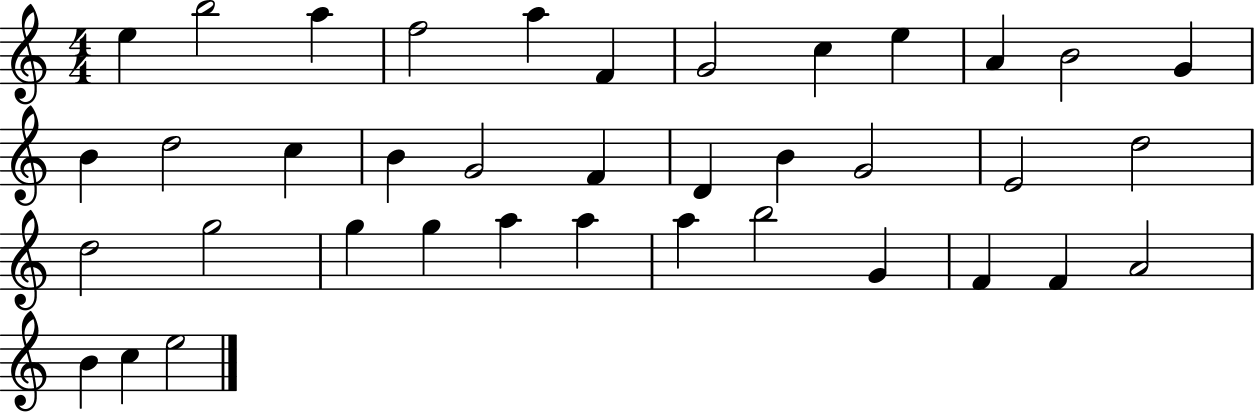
X:1
T:
M:4/4
L:1/8
K:C
e2 b4 a2 | f4 a2 F2 | G4 c2 e2 | A2 B4 G2 |
B2 d4 c2 | B2 G4 F2 | D2 B2 G4 | E4 d4 |
d4 g4 | g2 g2 a2 a2 | a2 b4 G2 | F2 F2 A4 |
B2 c2 e4 |]